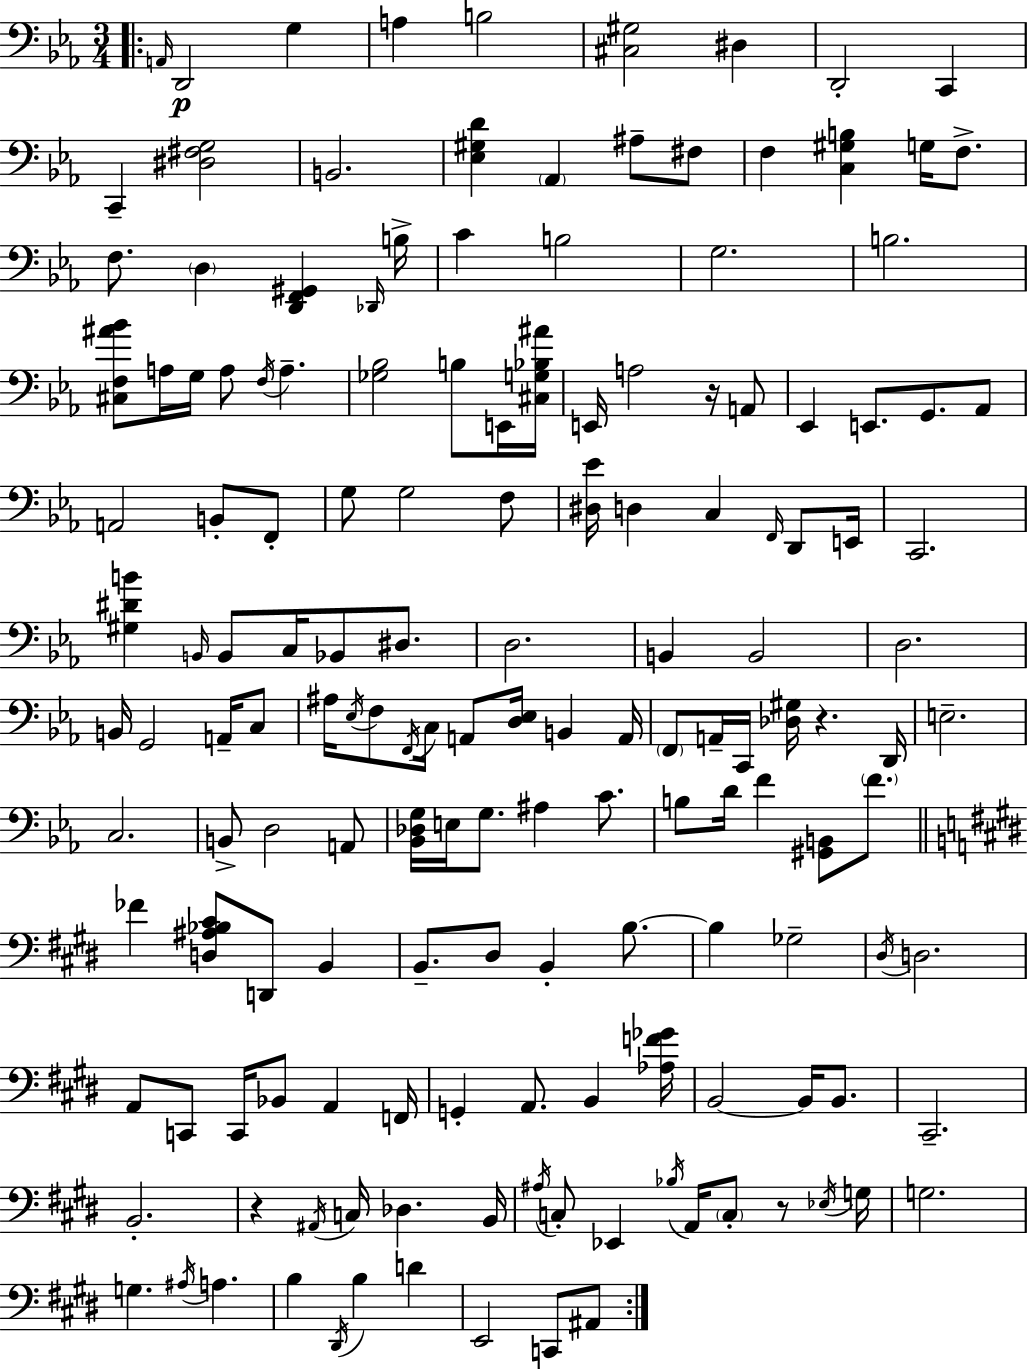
{A2/s} D2/h G3/q A3/q B3/h [C#3,G#3]/h D#3/q D2/h C2/q C2/q [D#3,F#3,G3]/h B2/h. [Eb3,G#3,D4]/q Ab2/q A#3/e F#3/e F3/q [C3,G#3,B3]/q G3/s F3/e. F3/e. D3/q [D2,F2,G#2]/q {Db2/s} B3/s C4/q B3/h G3/h. B3/h. [C#3,F3,A#4,Bb4]/e A3/s G3/s A3/e {F3/s} A3/q. [Gb3,Bb3]/h B3/e E2/s [C#3,G3,Bb3,A#4]/s E2/s A3/h R/s A2/e Eb2/q E2/e. G2/e. Ab2/e A2/h B2/e F2/e G3/e G3/h F3/e [D#3,Eb4]/s D3/q C3/q {F2/s} D2/e E2/s C2/h. [G#3,D#4,B4]/q {B2/s} B2/e C3/s Bb2/e D#3/e. D3/h. B2/q B2/h D3/h. B2/s G2/h A2/s C3/e A#3/s {Eb3/s} F3/e {F2/s} C3/s A2/e [D3,Eb3]/s B2/q A2/s F2/e A2/s C2/s [Db3,G#3]/s R/q. D2/s E3/h. C3/h. B2/e D3/h A2/e [Bb2,Db3,G3]/s E3/s G3/e. A#3/q C4/e. B3/e D4/s F4/q [G#2,B2]/e F4/e. Fb4/q [D3,A#3,Bb3,C#4]/e D2/e B2/q B2/e. D#3/e B2/q B3/e. B3/q Gb3/h {D#3/s} D3/h. A2/e C2/e C2/s Bb2/e A2/q F2/s G2/q A2/e. B2/q [Ab3,F4,Gb4]/s B2/h B2/s B2/e. C#2/h. B2/h. R/q {A#2/s} C3/s Db3/q. B2/s {A#3/s} C3/e Eb2/q {Bb3/s} A2/s C3/e R/e {Eb3/s} G3/s G3/h. G3/q. {A#3/s} A3/q. B3/q {D#2/s} B3/q D4/q E2/h C2/e A#2/e